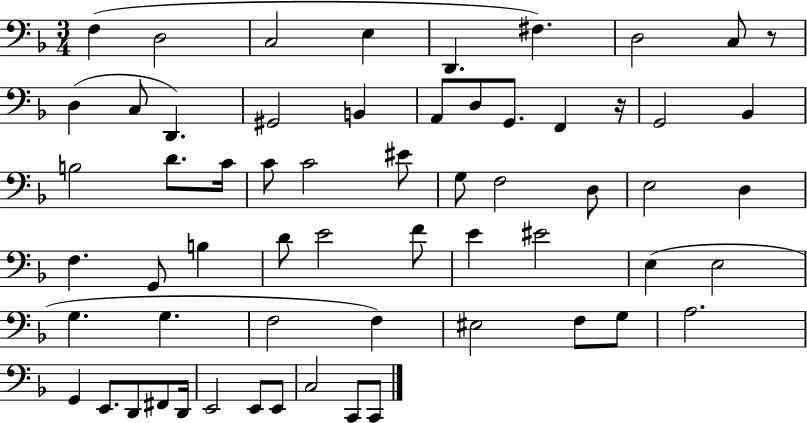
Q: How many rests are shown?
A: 2